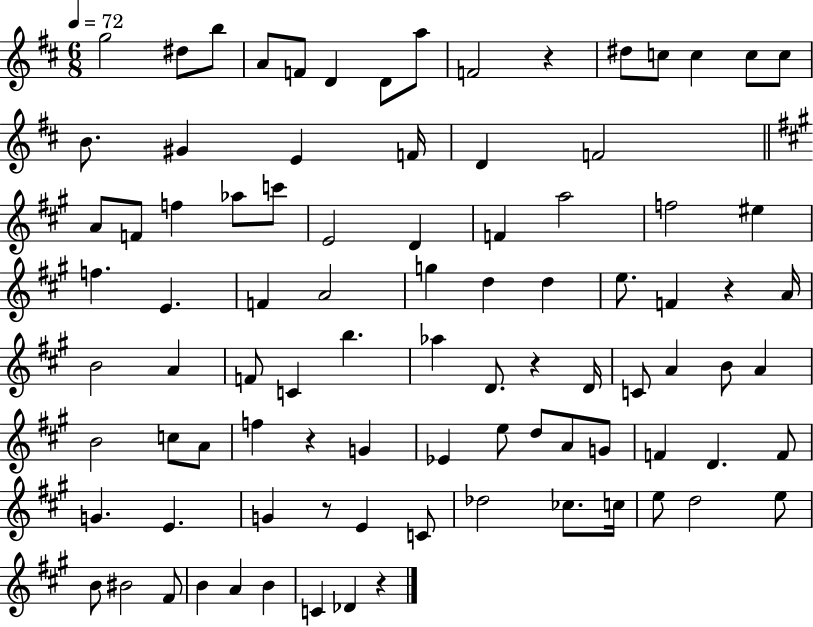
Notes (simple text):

G5/h D#5/e B5/e A4/e F4/e D4/q D4/e A5/e F4/h R/q D#5/e C5/e C5/q C5/e C5/e B4/e. G#4/q E4/q F4/s D4/q F4/h A4/e F4/e F5/q Ab5/e C6/e E4/h D4/q F4/q A5/h F5/h E#5/q F5/q. E4/q. F4/q A4/h G5/q D5/q D5/q E5/e. F4/q R/q A4/s B4/h A4/q F4/e C4/q B5/q. Ab5/q D4/e. R/q D4/s C4/e A4/q B4/e A4/q B4/h C5/e A4/e F5/q R/q G4/q Eb4/q E5/e D5/e A4/e G4/e F4/q D4/q. F4/e G4/q. E4/q. G4/q R/e E4/q C4/e Db5/h Cb5/e. C5/s E5/e D5/h E5/e B4/e B#4/h F#4/e B4/q A4/q B4/q C4/q Db4/q R/q